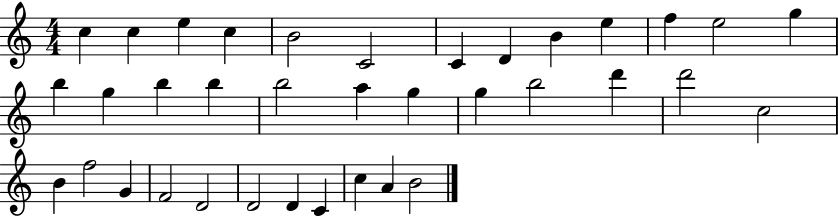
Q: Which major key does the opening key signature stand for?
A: C major